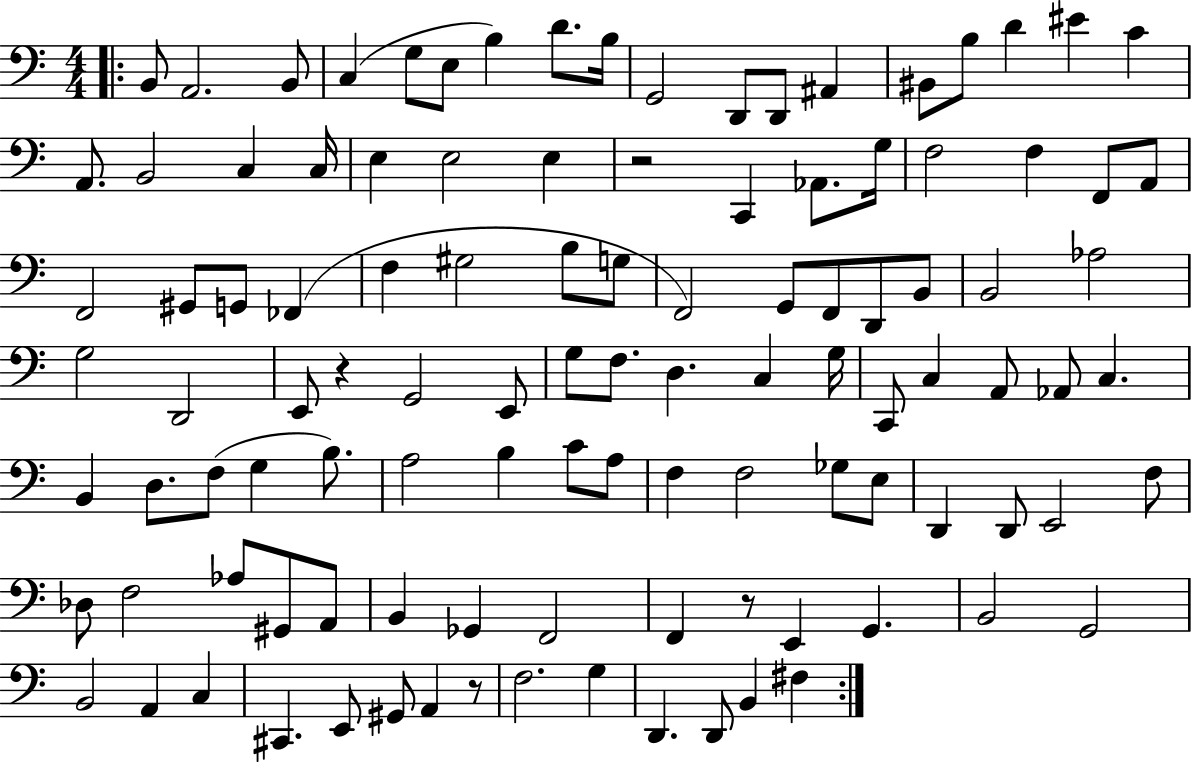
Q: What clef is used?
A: bass